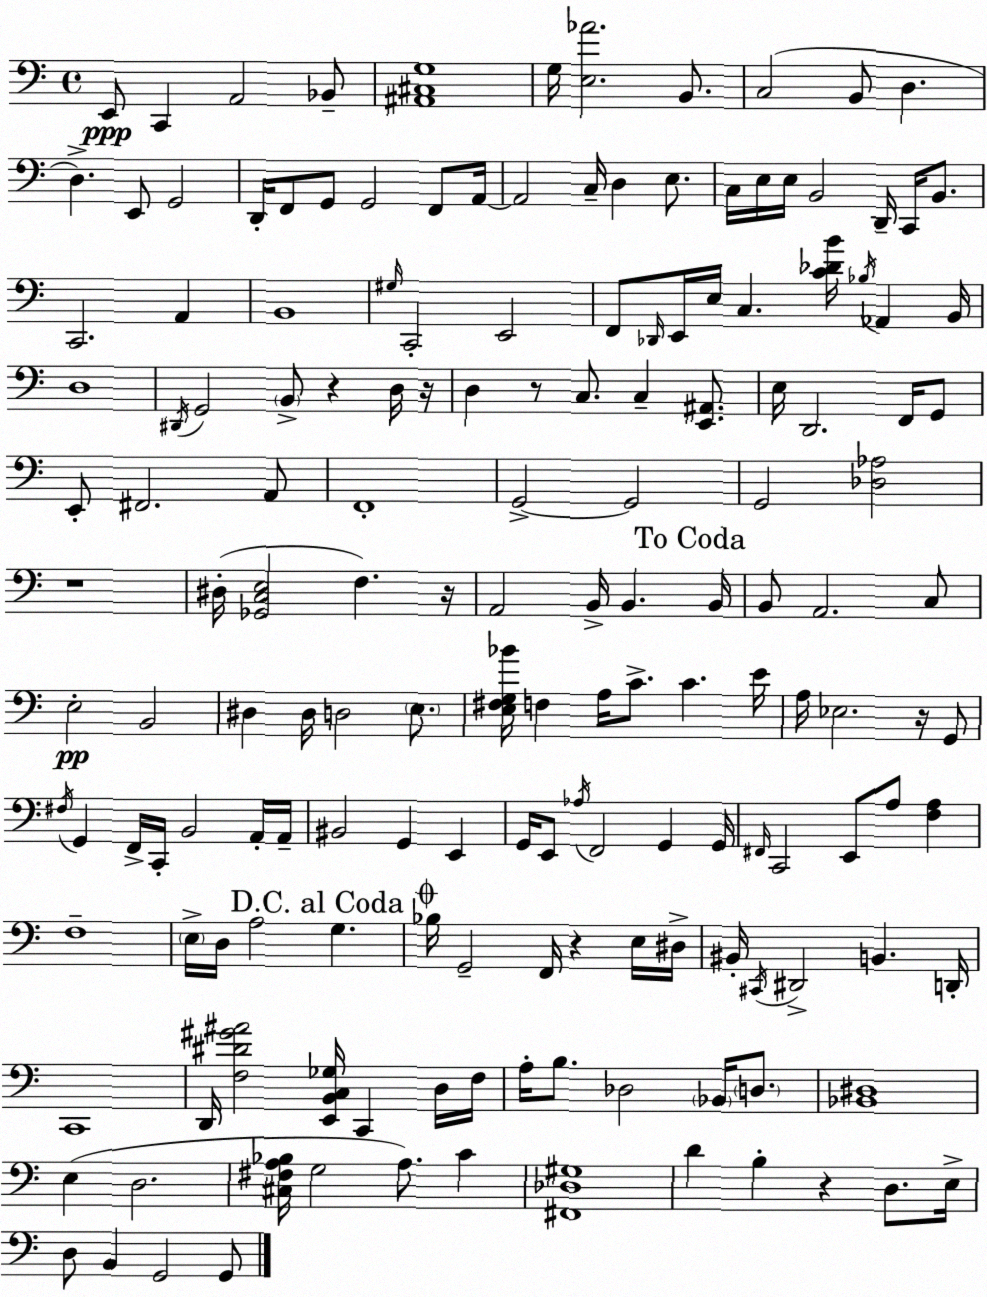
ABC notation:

X:1
T:
M:C
L:1/8
K:Am clef=bass
!ppp!E,, C,,2 A,,4 !tenuto!_B,, | [^A,,^C,G,]8 | G,/2 [E,_A]6 B,,3/2 | (C,4 B,, D,3 |
!accent!D,3) E,, G,,4 | .D,,/2 F,, G,, G,,4 F,, A,,/2- | A,,4 !tenuto!C,/2 D,2 E,3/2 | C,/2 E,/2 E,/2 B,,4 !tenuto!D,,/2 C,,/2 B,,3/2 |
C,,6 A,,2 | B,,8 | {^G,/2} .C,,4 E,,4 | F,, {_D,,/2} E,,/2 E,/2 C,3 [C_DB]/2 {/_B,/2} _A,,2 =B,,/2 |
D,8 | {/^D,,/2} G,,4 !accent!B,, z2 =D,/2 z/2 | D,2 z C,3/2 !tenuto!C,2 [E,,^A,,]3/2 | E,/2 D,,6 F,,/2 G,, |
.E,, ^F,,6 A,, | .F,,8 | !accent!G,,4- G,,4 | G,,4 [_D,_A,]4 |
z8 | (.^D,/2 [_G,,C,E,]4 F,3) z/2 | A,,4 !accent!B,,/2 B,,3 B,,/2 "^To Coda"| B,, A,,6 C, |
!pp!.E,4 B,,4 | ^D,2 ^D,/2 =D,4 E,3/2 | [E,^F,G,_B]/2 =F,2 A,/2 !accent!C3/2 C3 E/2 | A,/2 _E,6 z/2 G,, |
{/^F,/2} G,,2 !accent!=F,,/2 .C,,/2 B,,4 .A,,/2 !tenuto!A,,/2 | ^B,,4 G,,2 E,,2 | G,,/2 E,, {/_A,/2} F,,4 G,,2 G,,/2 | {^F,,/2} C,,4 E,, A, [=F,A,]2 |
!tenuto!F,8 | !accent!E,/2 D,/2 A,4 G,3 "^D.C. al Coda"| !coda!_B,/2 !tenuto!G,,4 F,,/2 z2 E,/2 !accent!^D,/2 | .^B,,/2 {/^C,,/2} !accent!^D,,4 =B,,3 .=D,,/2 |
C,,8 | D,,/2 [F,^D^G^A]4 [E,,B,,C,_G,]/2 C,,2 =D,/2 F,/2 | .A,/2 B,3/2 _D,4 _B,,/2 =D,3/2 | [_B,,^D,]8 |
(E,2 D,6 | [^C,^F,A,_B,]/2 G,4 A,3/2) =C2 | [^F,,_D,^G,]8 | D2 .B,2 z2 D,3/2 !accent!E,/2 |
D, B,,2 G,,4 G,, |]